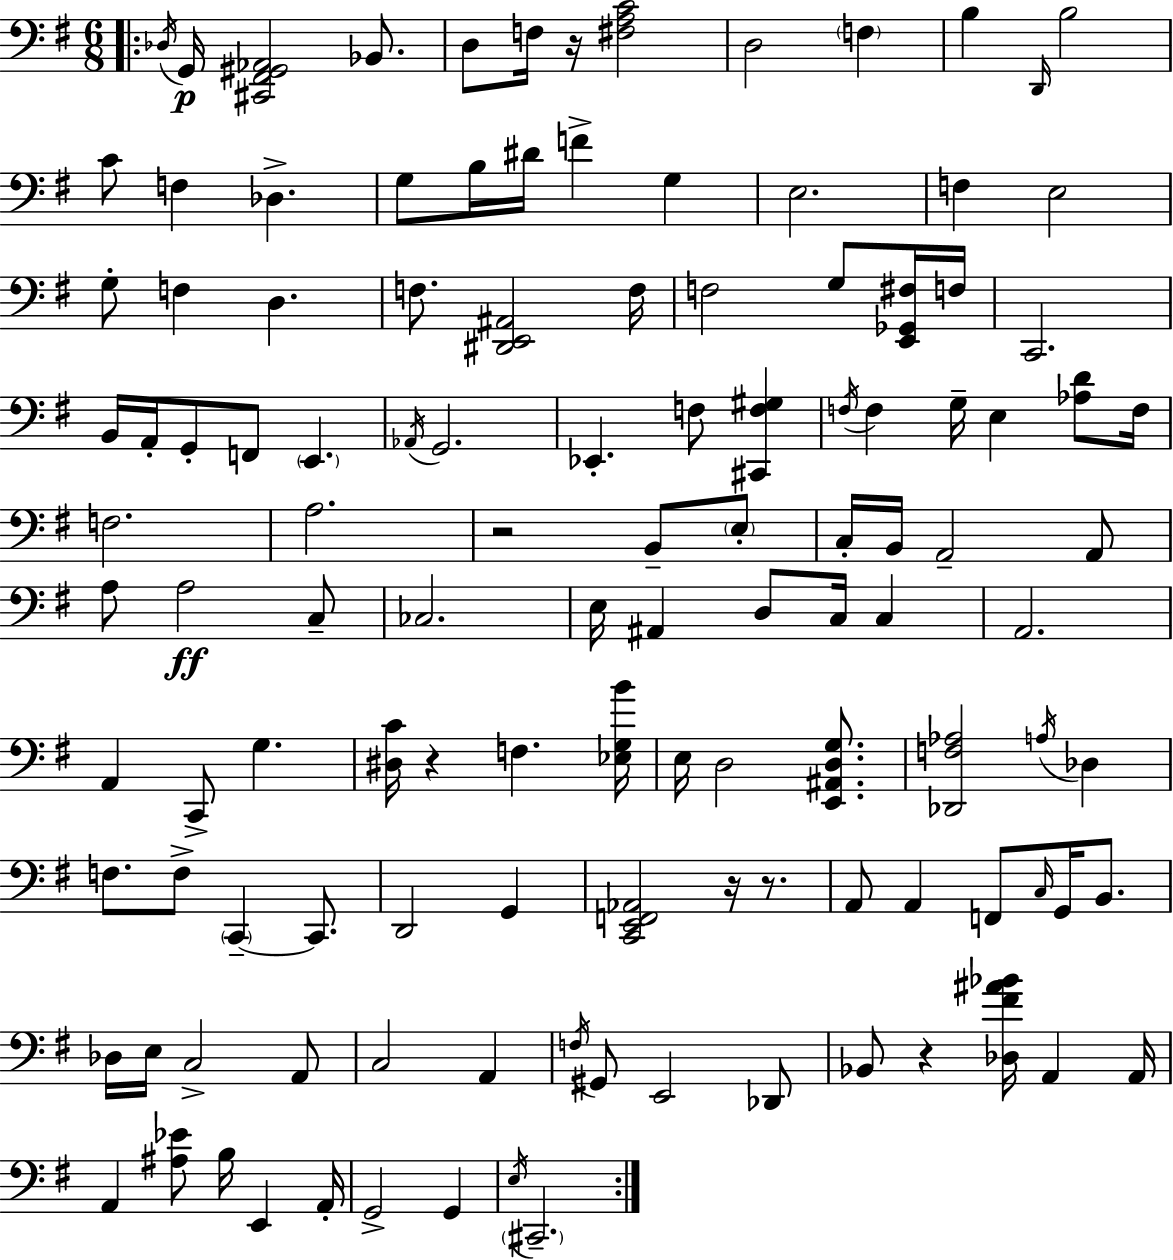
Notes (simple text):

{Db3/s} G2/s [C#2,F#2,G#2,Ab2]/h Bb2/e. D3/e F3/s R/s [F#3,A3,C4]/h D3/h F3/q B3/q {D2/s} B3/h C4/e F3/q Db3/q. G3/e B3/s D#4/s F4/q G3/q E3/h. F3/q E3/h G3/e F3/q D3/q. F3/e. [D#2,E2,A#2]/h F3/s F3/h G3/e [E2,Gb2,F#3]/s F3/s C2/h. B2/s A2/s G2/e F2/e E2/q. {Ab2/s} G2/h. Eb2/q. F3/e [C#2,F3,G#3]/q {F3/s} F3/q G3/s E3/q [Ab3,D4]/e F3/s F3/h. A3/h. R/h B2/e E3/e C3/s B2/s A2/h A2/e A3/e A3/h C3/e Cb3/h. E3/s A#2/q D3/e C3/s C3/q A2/h. A2/q C2/e G3/q. [D#3,C4]/s R/q F3/q. [Eb3,G3,B4]/s E3/s D3/h [E2,A#2,D3,G3]/e. [Db2,F3,Ab3]/h {A3/s} Db3/q F3/e. F3/e C2/q C2/e. D2/h G2/q [C2,E2,F2,Ab2]/h R/s R/e. A2/e A2/q F2/e {C3/s} G2/s B2/e. Db3/s E3/s C3/h A2/e C3/h A2/q {F3/s} G#2/e E2/h Db2/e Bb2/e R/q [Db3,F#4,A#4,Bb4]/s A2/q A2/s A2/q [A#3,Eb4]/e B3/s E2/q A2/s G2/h G2/q {E3/s} C#2/h.